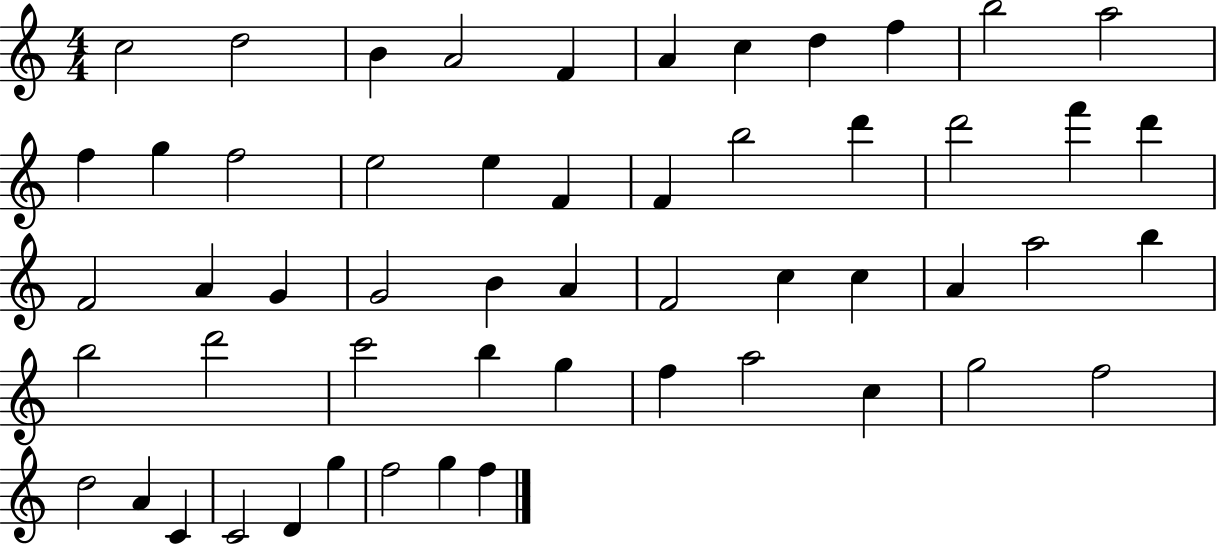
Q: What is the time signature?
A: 4/4